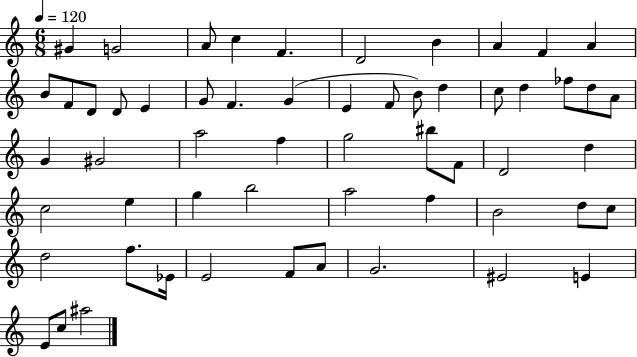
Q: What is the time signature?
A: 6/8